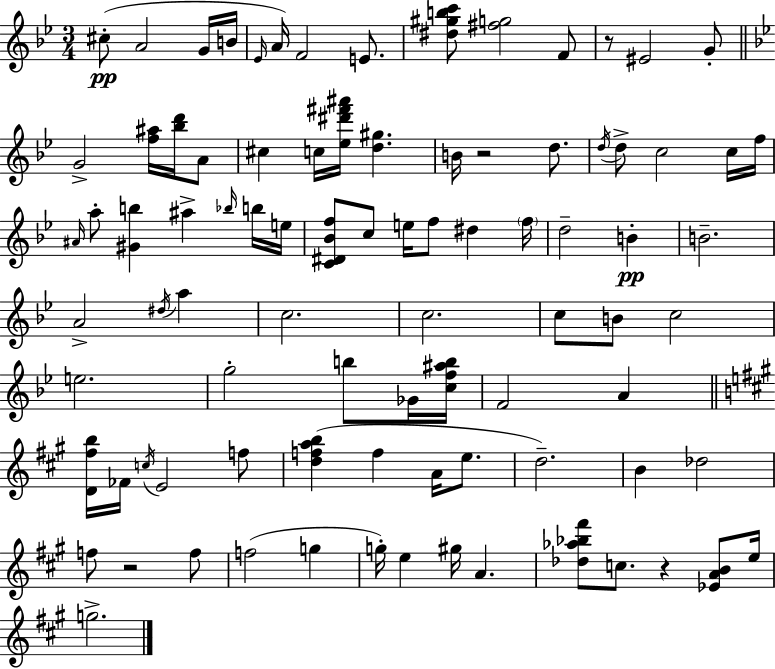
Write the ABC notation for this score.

X:1
T:
M:3/4
L:1/8
K:Gm
(!pp!.^c A4 G/2 =B/2 | {E/2} A/2) F4 =E3/2 | [^d^g=bc'] [^f=g]4 =F | z ^E4 .G ||
K:Gm
!accent!G4 [f^a]/2 [bd']/2 =A | ^c2 =c/2 [e^d'^f'^a']/2 [=d^g]3 | =B/2 z4 d3/2 | {/d/2} !accent!d c4 c/2 f/2 |
{^A/2} .=a [^G=b]2 !accent!^a2 {_b/2} =b/2 =e/2 | [C^DBf] c =e/2 f ^d2 f/2 | !tenuto!d4 !pp!.=B2 | !tenuto!=B6 |
!accent!A4 {/^d/2} a2 | c6 | c6 | c =B c4 |
=e6 | .g4 =b _G/2 [cf^a=b]/2 | F4 A2 ||
K:A
[Dfb]/2 _F/2 {/=c/2} E4 =f | ([d=fab]2 =f2 A/2 e3/2 | !tenuto!d6) | B2 _d4 |
=f z4 =f | (=f4 =g2 | .=g/2) e2 ^g/2 A3 | [_d_a_bf'] =c3/2 z2 [_E=A=B] =e/2 |
!accent!=g6 |]